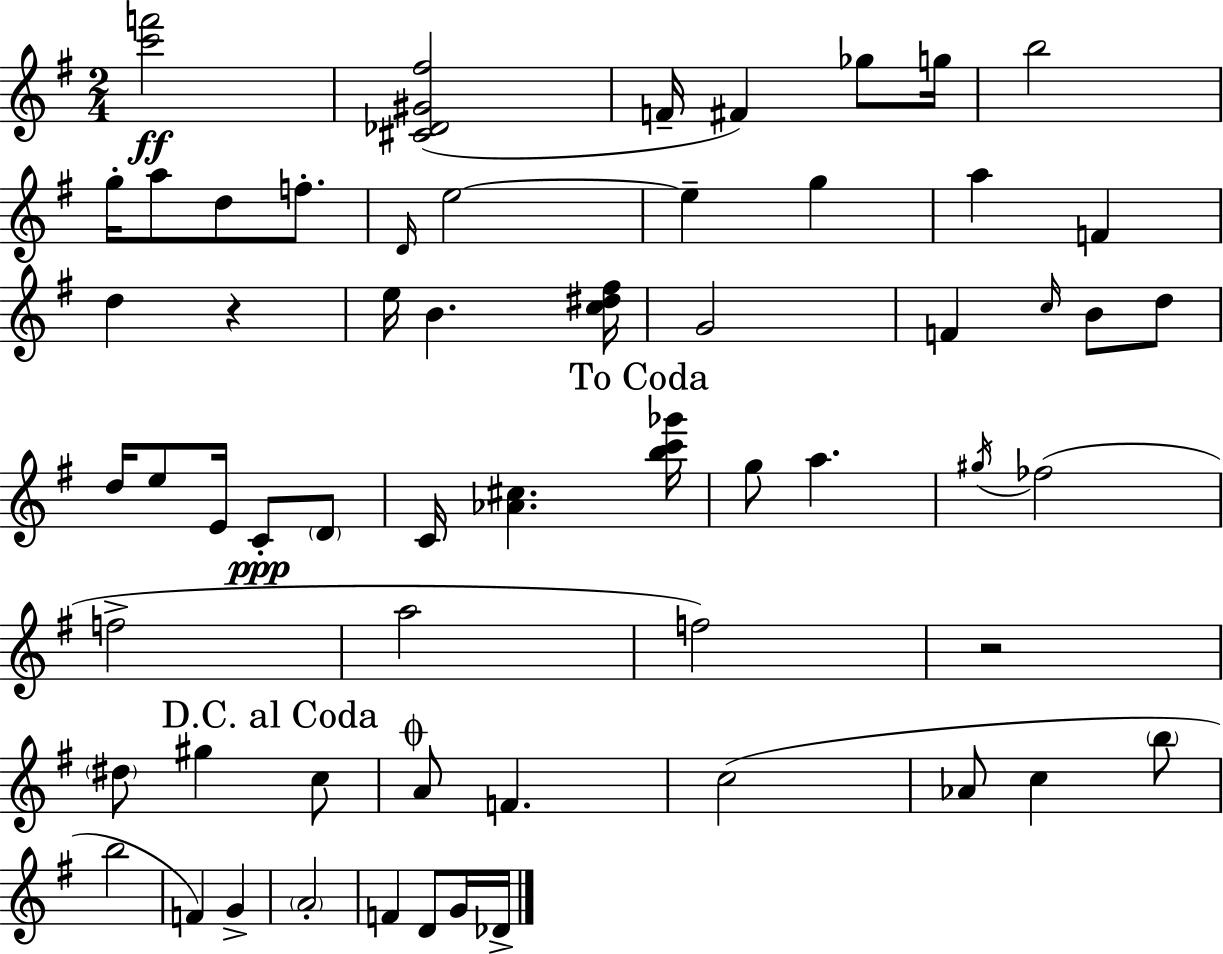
[C6,F6]/h [C#4,Db4,G#4,F#5]/h F4/s F#4/q Gb5/e G5/s B5/h G5/s A5/e D5/e F5/e. {D4/s} E5/h E5/q G5/q A5/q F4/q D5/q R/q E5/s B4/q. [C5,D#5,F#5]/s G4/h F4/q {C5/s} B4/e D5/e D5/s E5/e E4/s C4/e D4/e C4/s [Ab4,C#5]/q. [B5,C6,Gb6]/s G5/e A5/q. {G#5/s} Fb5/h F5/h A5/h F5/h R/h D#5/e G#5/q C5/e A4/e F4/q. C5/h Ab4/e C5/q B5/e B5/h F4/q G4/q A4/h F4/q D4/e G4/s Db4/s